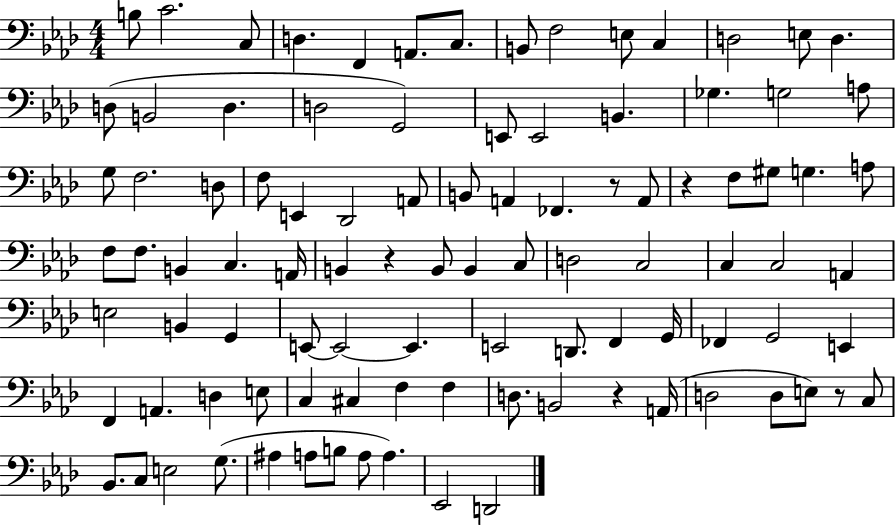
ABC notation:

X:1
T:
M:4/4
L:1/8
K:Ab clef=bass
=B, C6 C, | =D,3 F,,2 =A,,3/2 C,3/2 | =B,, F,4 =E, C,2 | =D,4 =E, =D,3 |
(=D, =B,,4 =D,3 | =D,4 G,,4) | =E,, =E,,4 =B,,3 | _G,3 =G,4 =A, |
G, F,6 =D, | F, =E,,2 D,,4 =A,, | =B,, =A,,2 _F,,3 z =A,, | z2 F, ^G, =G,3 =A, |
F, F,3/2 =B,,2 C,3 =A,,/2 | =B,,2 z2 =B,, =B,,2 C, | =D,4 C,4 | C,2 C,4 =A,,2 |
=E,4 =B,,2 G,,2 | =E,,- =E,,4- =E,,3 | =E,,4 =D,,3/2 F,,2 G,,/2 | _F,,2 G,,4 =E,,2 |
F,,2 =A,,3 =D,2 =E, | C,2 ^C,2 F,2 F,2 | =D,3/2 =B,,4 z2 (=A,,/2 | =D,4 =D, =E,) z C, |
B,,3/2 C, =E,4 (G,3/2 | ^A,2 =A, =B, =A, =A,3) | E,,4 =D,,4 |]